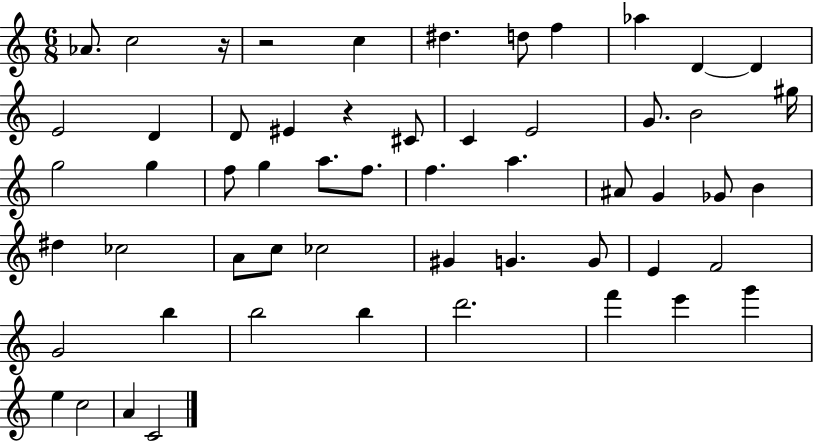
X:1
T:
M:6/8
L:1/8
K:C
_A3/2 c4 z/2 | z4 c2 | ^d3 =d f2 | _a2 D2- D2 |
E4 D2 | D ^E2 z2 ^C | C2 E4 | G3/2 B4 ^g/2 |
g4 g2 | f g2 a3/2 f3/2 | f3 a3 | ^A G2 _G B2 |
^d2 _c4 | A c _c4 | ^G2 =G3 =G | E2 F4 |
G4 b2 | b4 b2 | d'6 | f'2 e'2 g'2 |
e2 c4 | A2 C4 |]